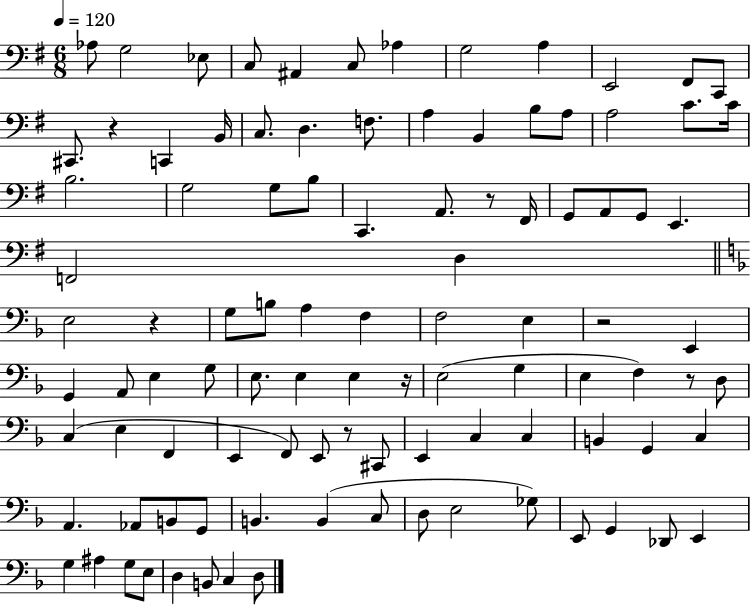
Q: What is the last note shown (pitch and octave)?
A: D3